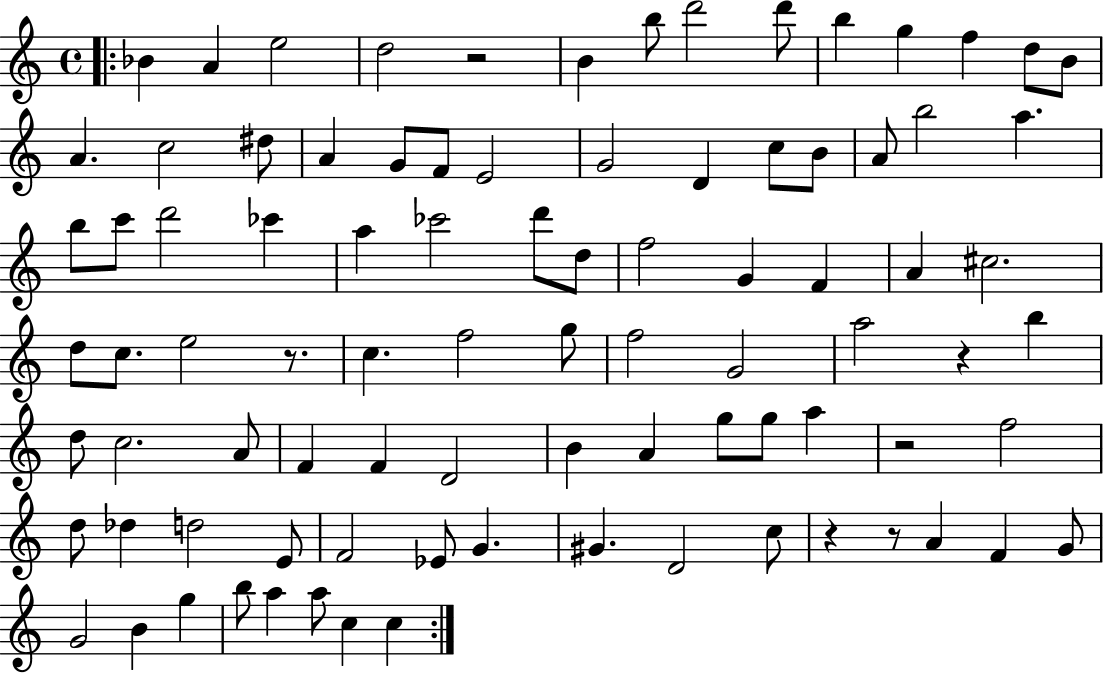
{
  \clef treble
  \time 4/4
  \defaultTimeSignature
  \key c \major
  \repeat volta 2 { \bar ".|:" bes'4 a'4 e''2 | d''2 r2 | b'4 b''8 d'''2 d'''8 | b''4 g''4 f''4 d''8 b'8 | \break a'4. c''2 dis''8 | a'4 g'8 f'8 e'2 | g'2 d'4 c''8 b'8 | a'8 b''2 a''4. | \break b''8 c'''8 d'''2 ces'''4 | a''4 ces'''2 d'''8 d''8 | f''2 g'4 f'4 | a'4 cis''2. | \break d''8 c''8. e''2 r8. | c''4. f''2 g''8 | f''2 g'2 | a''2 r4 b''4 | \break d''8 c''2. a'8 | f'4 f'4 d'2 | b'4 a'4 g''8 g''8 a''4 | r2 f''2 | \break d''8 des''4 d''2 e'8 | f'2 ees'8 g'4. | gis'4. d'2 c''8 | r4 r8 a'4 f'4 g'8 | \break g'2 b'4 g''4 | b''8 a''4 a''8 c''4 c''4 | }
}